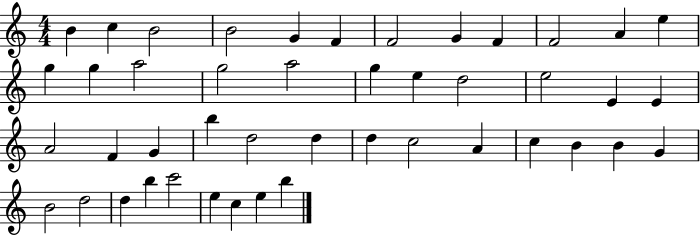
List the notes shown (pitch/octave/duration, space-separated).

B4/q C5/q B4/h B4/h G4/q F4/q F4/h G4/q F4/q F4/h A4/q E5/q G5/q G5/q A5/h G5/h A5/h G5/q E5/q D5/h E5/h E4/q E4/q A4/h F4/q G4/q B5/q D5/h D5/q D5/q C5/h A4/q C5/q B4/q B4/q G4/q B4/h D5/h D5/q B5/q C6/h E5/q C5/q E5/q B5/q